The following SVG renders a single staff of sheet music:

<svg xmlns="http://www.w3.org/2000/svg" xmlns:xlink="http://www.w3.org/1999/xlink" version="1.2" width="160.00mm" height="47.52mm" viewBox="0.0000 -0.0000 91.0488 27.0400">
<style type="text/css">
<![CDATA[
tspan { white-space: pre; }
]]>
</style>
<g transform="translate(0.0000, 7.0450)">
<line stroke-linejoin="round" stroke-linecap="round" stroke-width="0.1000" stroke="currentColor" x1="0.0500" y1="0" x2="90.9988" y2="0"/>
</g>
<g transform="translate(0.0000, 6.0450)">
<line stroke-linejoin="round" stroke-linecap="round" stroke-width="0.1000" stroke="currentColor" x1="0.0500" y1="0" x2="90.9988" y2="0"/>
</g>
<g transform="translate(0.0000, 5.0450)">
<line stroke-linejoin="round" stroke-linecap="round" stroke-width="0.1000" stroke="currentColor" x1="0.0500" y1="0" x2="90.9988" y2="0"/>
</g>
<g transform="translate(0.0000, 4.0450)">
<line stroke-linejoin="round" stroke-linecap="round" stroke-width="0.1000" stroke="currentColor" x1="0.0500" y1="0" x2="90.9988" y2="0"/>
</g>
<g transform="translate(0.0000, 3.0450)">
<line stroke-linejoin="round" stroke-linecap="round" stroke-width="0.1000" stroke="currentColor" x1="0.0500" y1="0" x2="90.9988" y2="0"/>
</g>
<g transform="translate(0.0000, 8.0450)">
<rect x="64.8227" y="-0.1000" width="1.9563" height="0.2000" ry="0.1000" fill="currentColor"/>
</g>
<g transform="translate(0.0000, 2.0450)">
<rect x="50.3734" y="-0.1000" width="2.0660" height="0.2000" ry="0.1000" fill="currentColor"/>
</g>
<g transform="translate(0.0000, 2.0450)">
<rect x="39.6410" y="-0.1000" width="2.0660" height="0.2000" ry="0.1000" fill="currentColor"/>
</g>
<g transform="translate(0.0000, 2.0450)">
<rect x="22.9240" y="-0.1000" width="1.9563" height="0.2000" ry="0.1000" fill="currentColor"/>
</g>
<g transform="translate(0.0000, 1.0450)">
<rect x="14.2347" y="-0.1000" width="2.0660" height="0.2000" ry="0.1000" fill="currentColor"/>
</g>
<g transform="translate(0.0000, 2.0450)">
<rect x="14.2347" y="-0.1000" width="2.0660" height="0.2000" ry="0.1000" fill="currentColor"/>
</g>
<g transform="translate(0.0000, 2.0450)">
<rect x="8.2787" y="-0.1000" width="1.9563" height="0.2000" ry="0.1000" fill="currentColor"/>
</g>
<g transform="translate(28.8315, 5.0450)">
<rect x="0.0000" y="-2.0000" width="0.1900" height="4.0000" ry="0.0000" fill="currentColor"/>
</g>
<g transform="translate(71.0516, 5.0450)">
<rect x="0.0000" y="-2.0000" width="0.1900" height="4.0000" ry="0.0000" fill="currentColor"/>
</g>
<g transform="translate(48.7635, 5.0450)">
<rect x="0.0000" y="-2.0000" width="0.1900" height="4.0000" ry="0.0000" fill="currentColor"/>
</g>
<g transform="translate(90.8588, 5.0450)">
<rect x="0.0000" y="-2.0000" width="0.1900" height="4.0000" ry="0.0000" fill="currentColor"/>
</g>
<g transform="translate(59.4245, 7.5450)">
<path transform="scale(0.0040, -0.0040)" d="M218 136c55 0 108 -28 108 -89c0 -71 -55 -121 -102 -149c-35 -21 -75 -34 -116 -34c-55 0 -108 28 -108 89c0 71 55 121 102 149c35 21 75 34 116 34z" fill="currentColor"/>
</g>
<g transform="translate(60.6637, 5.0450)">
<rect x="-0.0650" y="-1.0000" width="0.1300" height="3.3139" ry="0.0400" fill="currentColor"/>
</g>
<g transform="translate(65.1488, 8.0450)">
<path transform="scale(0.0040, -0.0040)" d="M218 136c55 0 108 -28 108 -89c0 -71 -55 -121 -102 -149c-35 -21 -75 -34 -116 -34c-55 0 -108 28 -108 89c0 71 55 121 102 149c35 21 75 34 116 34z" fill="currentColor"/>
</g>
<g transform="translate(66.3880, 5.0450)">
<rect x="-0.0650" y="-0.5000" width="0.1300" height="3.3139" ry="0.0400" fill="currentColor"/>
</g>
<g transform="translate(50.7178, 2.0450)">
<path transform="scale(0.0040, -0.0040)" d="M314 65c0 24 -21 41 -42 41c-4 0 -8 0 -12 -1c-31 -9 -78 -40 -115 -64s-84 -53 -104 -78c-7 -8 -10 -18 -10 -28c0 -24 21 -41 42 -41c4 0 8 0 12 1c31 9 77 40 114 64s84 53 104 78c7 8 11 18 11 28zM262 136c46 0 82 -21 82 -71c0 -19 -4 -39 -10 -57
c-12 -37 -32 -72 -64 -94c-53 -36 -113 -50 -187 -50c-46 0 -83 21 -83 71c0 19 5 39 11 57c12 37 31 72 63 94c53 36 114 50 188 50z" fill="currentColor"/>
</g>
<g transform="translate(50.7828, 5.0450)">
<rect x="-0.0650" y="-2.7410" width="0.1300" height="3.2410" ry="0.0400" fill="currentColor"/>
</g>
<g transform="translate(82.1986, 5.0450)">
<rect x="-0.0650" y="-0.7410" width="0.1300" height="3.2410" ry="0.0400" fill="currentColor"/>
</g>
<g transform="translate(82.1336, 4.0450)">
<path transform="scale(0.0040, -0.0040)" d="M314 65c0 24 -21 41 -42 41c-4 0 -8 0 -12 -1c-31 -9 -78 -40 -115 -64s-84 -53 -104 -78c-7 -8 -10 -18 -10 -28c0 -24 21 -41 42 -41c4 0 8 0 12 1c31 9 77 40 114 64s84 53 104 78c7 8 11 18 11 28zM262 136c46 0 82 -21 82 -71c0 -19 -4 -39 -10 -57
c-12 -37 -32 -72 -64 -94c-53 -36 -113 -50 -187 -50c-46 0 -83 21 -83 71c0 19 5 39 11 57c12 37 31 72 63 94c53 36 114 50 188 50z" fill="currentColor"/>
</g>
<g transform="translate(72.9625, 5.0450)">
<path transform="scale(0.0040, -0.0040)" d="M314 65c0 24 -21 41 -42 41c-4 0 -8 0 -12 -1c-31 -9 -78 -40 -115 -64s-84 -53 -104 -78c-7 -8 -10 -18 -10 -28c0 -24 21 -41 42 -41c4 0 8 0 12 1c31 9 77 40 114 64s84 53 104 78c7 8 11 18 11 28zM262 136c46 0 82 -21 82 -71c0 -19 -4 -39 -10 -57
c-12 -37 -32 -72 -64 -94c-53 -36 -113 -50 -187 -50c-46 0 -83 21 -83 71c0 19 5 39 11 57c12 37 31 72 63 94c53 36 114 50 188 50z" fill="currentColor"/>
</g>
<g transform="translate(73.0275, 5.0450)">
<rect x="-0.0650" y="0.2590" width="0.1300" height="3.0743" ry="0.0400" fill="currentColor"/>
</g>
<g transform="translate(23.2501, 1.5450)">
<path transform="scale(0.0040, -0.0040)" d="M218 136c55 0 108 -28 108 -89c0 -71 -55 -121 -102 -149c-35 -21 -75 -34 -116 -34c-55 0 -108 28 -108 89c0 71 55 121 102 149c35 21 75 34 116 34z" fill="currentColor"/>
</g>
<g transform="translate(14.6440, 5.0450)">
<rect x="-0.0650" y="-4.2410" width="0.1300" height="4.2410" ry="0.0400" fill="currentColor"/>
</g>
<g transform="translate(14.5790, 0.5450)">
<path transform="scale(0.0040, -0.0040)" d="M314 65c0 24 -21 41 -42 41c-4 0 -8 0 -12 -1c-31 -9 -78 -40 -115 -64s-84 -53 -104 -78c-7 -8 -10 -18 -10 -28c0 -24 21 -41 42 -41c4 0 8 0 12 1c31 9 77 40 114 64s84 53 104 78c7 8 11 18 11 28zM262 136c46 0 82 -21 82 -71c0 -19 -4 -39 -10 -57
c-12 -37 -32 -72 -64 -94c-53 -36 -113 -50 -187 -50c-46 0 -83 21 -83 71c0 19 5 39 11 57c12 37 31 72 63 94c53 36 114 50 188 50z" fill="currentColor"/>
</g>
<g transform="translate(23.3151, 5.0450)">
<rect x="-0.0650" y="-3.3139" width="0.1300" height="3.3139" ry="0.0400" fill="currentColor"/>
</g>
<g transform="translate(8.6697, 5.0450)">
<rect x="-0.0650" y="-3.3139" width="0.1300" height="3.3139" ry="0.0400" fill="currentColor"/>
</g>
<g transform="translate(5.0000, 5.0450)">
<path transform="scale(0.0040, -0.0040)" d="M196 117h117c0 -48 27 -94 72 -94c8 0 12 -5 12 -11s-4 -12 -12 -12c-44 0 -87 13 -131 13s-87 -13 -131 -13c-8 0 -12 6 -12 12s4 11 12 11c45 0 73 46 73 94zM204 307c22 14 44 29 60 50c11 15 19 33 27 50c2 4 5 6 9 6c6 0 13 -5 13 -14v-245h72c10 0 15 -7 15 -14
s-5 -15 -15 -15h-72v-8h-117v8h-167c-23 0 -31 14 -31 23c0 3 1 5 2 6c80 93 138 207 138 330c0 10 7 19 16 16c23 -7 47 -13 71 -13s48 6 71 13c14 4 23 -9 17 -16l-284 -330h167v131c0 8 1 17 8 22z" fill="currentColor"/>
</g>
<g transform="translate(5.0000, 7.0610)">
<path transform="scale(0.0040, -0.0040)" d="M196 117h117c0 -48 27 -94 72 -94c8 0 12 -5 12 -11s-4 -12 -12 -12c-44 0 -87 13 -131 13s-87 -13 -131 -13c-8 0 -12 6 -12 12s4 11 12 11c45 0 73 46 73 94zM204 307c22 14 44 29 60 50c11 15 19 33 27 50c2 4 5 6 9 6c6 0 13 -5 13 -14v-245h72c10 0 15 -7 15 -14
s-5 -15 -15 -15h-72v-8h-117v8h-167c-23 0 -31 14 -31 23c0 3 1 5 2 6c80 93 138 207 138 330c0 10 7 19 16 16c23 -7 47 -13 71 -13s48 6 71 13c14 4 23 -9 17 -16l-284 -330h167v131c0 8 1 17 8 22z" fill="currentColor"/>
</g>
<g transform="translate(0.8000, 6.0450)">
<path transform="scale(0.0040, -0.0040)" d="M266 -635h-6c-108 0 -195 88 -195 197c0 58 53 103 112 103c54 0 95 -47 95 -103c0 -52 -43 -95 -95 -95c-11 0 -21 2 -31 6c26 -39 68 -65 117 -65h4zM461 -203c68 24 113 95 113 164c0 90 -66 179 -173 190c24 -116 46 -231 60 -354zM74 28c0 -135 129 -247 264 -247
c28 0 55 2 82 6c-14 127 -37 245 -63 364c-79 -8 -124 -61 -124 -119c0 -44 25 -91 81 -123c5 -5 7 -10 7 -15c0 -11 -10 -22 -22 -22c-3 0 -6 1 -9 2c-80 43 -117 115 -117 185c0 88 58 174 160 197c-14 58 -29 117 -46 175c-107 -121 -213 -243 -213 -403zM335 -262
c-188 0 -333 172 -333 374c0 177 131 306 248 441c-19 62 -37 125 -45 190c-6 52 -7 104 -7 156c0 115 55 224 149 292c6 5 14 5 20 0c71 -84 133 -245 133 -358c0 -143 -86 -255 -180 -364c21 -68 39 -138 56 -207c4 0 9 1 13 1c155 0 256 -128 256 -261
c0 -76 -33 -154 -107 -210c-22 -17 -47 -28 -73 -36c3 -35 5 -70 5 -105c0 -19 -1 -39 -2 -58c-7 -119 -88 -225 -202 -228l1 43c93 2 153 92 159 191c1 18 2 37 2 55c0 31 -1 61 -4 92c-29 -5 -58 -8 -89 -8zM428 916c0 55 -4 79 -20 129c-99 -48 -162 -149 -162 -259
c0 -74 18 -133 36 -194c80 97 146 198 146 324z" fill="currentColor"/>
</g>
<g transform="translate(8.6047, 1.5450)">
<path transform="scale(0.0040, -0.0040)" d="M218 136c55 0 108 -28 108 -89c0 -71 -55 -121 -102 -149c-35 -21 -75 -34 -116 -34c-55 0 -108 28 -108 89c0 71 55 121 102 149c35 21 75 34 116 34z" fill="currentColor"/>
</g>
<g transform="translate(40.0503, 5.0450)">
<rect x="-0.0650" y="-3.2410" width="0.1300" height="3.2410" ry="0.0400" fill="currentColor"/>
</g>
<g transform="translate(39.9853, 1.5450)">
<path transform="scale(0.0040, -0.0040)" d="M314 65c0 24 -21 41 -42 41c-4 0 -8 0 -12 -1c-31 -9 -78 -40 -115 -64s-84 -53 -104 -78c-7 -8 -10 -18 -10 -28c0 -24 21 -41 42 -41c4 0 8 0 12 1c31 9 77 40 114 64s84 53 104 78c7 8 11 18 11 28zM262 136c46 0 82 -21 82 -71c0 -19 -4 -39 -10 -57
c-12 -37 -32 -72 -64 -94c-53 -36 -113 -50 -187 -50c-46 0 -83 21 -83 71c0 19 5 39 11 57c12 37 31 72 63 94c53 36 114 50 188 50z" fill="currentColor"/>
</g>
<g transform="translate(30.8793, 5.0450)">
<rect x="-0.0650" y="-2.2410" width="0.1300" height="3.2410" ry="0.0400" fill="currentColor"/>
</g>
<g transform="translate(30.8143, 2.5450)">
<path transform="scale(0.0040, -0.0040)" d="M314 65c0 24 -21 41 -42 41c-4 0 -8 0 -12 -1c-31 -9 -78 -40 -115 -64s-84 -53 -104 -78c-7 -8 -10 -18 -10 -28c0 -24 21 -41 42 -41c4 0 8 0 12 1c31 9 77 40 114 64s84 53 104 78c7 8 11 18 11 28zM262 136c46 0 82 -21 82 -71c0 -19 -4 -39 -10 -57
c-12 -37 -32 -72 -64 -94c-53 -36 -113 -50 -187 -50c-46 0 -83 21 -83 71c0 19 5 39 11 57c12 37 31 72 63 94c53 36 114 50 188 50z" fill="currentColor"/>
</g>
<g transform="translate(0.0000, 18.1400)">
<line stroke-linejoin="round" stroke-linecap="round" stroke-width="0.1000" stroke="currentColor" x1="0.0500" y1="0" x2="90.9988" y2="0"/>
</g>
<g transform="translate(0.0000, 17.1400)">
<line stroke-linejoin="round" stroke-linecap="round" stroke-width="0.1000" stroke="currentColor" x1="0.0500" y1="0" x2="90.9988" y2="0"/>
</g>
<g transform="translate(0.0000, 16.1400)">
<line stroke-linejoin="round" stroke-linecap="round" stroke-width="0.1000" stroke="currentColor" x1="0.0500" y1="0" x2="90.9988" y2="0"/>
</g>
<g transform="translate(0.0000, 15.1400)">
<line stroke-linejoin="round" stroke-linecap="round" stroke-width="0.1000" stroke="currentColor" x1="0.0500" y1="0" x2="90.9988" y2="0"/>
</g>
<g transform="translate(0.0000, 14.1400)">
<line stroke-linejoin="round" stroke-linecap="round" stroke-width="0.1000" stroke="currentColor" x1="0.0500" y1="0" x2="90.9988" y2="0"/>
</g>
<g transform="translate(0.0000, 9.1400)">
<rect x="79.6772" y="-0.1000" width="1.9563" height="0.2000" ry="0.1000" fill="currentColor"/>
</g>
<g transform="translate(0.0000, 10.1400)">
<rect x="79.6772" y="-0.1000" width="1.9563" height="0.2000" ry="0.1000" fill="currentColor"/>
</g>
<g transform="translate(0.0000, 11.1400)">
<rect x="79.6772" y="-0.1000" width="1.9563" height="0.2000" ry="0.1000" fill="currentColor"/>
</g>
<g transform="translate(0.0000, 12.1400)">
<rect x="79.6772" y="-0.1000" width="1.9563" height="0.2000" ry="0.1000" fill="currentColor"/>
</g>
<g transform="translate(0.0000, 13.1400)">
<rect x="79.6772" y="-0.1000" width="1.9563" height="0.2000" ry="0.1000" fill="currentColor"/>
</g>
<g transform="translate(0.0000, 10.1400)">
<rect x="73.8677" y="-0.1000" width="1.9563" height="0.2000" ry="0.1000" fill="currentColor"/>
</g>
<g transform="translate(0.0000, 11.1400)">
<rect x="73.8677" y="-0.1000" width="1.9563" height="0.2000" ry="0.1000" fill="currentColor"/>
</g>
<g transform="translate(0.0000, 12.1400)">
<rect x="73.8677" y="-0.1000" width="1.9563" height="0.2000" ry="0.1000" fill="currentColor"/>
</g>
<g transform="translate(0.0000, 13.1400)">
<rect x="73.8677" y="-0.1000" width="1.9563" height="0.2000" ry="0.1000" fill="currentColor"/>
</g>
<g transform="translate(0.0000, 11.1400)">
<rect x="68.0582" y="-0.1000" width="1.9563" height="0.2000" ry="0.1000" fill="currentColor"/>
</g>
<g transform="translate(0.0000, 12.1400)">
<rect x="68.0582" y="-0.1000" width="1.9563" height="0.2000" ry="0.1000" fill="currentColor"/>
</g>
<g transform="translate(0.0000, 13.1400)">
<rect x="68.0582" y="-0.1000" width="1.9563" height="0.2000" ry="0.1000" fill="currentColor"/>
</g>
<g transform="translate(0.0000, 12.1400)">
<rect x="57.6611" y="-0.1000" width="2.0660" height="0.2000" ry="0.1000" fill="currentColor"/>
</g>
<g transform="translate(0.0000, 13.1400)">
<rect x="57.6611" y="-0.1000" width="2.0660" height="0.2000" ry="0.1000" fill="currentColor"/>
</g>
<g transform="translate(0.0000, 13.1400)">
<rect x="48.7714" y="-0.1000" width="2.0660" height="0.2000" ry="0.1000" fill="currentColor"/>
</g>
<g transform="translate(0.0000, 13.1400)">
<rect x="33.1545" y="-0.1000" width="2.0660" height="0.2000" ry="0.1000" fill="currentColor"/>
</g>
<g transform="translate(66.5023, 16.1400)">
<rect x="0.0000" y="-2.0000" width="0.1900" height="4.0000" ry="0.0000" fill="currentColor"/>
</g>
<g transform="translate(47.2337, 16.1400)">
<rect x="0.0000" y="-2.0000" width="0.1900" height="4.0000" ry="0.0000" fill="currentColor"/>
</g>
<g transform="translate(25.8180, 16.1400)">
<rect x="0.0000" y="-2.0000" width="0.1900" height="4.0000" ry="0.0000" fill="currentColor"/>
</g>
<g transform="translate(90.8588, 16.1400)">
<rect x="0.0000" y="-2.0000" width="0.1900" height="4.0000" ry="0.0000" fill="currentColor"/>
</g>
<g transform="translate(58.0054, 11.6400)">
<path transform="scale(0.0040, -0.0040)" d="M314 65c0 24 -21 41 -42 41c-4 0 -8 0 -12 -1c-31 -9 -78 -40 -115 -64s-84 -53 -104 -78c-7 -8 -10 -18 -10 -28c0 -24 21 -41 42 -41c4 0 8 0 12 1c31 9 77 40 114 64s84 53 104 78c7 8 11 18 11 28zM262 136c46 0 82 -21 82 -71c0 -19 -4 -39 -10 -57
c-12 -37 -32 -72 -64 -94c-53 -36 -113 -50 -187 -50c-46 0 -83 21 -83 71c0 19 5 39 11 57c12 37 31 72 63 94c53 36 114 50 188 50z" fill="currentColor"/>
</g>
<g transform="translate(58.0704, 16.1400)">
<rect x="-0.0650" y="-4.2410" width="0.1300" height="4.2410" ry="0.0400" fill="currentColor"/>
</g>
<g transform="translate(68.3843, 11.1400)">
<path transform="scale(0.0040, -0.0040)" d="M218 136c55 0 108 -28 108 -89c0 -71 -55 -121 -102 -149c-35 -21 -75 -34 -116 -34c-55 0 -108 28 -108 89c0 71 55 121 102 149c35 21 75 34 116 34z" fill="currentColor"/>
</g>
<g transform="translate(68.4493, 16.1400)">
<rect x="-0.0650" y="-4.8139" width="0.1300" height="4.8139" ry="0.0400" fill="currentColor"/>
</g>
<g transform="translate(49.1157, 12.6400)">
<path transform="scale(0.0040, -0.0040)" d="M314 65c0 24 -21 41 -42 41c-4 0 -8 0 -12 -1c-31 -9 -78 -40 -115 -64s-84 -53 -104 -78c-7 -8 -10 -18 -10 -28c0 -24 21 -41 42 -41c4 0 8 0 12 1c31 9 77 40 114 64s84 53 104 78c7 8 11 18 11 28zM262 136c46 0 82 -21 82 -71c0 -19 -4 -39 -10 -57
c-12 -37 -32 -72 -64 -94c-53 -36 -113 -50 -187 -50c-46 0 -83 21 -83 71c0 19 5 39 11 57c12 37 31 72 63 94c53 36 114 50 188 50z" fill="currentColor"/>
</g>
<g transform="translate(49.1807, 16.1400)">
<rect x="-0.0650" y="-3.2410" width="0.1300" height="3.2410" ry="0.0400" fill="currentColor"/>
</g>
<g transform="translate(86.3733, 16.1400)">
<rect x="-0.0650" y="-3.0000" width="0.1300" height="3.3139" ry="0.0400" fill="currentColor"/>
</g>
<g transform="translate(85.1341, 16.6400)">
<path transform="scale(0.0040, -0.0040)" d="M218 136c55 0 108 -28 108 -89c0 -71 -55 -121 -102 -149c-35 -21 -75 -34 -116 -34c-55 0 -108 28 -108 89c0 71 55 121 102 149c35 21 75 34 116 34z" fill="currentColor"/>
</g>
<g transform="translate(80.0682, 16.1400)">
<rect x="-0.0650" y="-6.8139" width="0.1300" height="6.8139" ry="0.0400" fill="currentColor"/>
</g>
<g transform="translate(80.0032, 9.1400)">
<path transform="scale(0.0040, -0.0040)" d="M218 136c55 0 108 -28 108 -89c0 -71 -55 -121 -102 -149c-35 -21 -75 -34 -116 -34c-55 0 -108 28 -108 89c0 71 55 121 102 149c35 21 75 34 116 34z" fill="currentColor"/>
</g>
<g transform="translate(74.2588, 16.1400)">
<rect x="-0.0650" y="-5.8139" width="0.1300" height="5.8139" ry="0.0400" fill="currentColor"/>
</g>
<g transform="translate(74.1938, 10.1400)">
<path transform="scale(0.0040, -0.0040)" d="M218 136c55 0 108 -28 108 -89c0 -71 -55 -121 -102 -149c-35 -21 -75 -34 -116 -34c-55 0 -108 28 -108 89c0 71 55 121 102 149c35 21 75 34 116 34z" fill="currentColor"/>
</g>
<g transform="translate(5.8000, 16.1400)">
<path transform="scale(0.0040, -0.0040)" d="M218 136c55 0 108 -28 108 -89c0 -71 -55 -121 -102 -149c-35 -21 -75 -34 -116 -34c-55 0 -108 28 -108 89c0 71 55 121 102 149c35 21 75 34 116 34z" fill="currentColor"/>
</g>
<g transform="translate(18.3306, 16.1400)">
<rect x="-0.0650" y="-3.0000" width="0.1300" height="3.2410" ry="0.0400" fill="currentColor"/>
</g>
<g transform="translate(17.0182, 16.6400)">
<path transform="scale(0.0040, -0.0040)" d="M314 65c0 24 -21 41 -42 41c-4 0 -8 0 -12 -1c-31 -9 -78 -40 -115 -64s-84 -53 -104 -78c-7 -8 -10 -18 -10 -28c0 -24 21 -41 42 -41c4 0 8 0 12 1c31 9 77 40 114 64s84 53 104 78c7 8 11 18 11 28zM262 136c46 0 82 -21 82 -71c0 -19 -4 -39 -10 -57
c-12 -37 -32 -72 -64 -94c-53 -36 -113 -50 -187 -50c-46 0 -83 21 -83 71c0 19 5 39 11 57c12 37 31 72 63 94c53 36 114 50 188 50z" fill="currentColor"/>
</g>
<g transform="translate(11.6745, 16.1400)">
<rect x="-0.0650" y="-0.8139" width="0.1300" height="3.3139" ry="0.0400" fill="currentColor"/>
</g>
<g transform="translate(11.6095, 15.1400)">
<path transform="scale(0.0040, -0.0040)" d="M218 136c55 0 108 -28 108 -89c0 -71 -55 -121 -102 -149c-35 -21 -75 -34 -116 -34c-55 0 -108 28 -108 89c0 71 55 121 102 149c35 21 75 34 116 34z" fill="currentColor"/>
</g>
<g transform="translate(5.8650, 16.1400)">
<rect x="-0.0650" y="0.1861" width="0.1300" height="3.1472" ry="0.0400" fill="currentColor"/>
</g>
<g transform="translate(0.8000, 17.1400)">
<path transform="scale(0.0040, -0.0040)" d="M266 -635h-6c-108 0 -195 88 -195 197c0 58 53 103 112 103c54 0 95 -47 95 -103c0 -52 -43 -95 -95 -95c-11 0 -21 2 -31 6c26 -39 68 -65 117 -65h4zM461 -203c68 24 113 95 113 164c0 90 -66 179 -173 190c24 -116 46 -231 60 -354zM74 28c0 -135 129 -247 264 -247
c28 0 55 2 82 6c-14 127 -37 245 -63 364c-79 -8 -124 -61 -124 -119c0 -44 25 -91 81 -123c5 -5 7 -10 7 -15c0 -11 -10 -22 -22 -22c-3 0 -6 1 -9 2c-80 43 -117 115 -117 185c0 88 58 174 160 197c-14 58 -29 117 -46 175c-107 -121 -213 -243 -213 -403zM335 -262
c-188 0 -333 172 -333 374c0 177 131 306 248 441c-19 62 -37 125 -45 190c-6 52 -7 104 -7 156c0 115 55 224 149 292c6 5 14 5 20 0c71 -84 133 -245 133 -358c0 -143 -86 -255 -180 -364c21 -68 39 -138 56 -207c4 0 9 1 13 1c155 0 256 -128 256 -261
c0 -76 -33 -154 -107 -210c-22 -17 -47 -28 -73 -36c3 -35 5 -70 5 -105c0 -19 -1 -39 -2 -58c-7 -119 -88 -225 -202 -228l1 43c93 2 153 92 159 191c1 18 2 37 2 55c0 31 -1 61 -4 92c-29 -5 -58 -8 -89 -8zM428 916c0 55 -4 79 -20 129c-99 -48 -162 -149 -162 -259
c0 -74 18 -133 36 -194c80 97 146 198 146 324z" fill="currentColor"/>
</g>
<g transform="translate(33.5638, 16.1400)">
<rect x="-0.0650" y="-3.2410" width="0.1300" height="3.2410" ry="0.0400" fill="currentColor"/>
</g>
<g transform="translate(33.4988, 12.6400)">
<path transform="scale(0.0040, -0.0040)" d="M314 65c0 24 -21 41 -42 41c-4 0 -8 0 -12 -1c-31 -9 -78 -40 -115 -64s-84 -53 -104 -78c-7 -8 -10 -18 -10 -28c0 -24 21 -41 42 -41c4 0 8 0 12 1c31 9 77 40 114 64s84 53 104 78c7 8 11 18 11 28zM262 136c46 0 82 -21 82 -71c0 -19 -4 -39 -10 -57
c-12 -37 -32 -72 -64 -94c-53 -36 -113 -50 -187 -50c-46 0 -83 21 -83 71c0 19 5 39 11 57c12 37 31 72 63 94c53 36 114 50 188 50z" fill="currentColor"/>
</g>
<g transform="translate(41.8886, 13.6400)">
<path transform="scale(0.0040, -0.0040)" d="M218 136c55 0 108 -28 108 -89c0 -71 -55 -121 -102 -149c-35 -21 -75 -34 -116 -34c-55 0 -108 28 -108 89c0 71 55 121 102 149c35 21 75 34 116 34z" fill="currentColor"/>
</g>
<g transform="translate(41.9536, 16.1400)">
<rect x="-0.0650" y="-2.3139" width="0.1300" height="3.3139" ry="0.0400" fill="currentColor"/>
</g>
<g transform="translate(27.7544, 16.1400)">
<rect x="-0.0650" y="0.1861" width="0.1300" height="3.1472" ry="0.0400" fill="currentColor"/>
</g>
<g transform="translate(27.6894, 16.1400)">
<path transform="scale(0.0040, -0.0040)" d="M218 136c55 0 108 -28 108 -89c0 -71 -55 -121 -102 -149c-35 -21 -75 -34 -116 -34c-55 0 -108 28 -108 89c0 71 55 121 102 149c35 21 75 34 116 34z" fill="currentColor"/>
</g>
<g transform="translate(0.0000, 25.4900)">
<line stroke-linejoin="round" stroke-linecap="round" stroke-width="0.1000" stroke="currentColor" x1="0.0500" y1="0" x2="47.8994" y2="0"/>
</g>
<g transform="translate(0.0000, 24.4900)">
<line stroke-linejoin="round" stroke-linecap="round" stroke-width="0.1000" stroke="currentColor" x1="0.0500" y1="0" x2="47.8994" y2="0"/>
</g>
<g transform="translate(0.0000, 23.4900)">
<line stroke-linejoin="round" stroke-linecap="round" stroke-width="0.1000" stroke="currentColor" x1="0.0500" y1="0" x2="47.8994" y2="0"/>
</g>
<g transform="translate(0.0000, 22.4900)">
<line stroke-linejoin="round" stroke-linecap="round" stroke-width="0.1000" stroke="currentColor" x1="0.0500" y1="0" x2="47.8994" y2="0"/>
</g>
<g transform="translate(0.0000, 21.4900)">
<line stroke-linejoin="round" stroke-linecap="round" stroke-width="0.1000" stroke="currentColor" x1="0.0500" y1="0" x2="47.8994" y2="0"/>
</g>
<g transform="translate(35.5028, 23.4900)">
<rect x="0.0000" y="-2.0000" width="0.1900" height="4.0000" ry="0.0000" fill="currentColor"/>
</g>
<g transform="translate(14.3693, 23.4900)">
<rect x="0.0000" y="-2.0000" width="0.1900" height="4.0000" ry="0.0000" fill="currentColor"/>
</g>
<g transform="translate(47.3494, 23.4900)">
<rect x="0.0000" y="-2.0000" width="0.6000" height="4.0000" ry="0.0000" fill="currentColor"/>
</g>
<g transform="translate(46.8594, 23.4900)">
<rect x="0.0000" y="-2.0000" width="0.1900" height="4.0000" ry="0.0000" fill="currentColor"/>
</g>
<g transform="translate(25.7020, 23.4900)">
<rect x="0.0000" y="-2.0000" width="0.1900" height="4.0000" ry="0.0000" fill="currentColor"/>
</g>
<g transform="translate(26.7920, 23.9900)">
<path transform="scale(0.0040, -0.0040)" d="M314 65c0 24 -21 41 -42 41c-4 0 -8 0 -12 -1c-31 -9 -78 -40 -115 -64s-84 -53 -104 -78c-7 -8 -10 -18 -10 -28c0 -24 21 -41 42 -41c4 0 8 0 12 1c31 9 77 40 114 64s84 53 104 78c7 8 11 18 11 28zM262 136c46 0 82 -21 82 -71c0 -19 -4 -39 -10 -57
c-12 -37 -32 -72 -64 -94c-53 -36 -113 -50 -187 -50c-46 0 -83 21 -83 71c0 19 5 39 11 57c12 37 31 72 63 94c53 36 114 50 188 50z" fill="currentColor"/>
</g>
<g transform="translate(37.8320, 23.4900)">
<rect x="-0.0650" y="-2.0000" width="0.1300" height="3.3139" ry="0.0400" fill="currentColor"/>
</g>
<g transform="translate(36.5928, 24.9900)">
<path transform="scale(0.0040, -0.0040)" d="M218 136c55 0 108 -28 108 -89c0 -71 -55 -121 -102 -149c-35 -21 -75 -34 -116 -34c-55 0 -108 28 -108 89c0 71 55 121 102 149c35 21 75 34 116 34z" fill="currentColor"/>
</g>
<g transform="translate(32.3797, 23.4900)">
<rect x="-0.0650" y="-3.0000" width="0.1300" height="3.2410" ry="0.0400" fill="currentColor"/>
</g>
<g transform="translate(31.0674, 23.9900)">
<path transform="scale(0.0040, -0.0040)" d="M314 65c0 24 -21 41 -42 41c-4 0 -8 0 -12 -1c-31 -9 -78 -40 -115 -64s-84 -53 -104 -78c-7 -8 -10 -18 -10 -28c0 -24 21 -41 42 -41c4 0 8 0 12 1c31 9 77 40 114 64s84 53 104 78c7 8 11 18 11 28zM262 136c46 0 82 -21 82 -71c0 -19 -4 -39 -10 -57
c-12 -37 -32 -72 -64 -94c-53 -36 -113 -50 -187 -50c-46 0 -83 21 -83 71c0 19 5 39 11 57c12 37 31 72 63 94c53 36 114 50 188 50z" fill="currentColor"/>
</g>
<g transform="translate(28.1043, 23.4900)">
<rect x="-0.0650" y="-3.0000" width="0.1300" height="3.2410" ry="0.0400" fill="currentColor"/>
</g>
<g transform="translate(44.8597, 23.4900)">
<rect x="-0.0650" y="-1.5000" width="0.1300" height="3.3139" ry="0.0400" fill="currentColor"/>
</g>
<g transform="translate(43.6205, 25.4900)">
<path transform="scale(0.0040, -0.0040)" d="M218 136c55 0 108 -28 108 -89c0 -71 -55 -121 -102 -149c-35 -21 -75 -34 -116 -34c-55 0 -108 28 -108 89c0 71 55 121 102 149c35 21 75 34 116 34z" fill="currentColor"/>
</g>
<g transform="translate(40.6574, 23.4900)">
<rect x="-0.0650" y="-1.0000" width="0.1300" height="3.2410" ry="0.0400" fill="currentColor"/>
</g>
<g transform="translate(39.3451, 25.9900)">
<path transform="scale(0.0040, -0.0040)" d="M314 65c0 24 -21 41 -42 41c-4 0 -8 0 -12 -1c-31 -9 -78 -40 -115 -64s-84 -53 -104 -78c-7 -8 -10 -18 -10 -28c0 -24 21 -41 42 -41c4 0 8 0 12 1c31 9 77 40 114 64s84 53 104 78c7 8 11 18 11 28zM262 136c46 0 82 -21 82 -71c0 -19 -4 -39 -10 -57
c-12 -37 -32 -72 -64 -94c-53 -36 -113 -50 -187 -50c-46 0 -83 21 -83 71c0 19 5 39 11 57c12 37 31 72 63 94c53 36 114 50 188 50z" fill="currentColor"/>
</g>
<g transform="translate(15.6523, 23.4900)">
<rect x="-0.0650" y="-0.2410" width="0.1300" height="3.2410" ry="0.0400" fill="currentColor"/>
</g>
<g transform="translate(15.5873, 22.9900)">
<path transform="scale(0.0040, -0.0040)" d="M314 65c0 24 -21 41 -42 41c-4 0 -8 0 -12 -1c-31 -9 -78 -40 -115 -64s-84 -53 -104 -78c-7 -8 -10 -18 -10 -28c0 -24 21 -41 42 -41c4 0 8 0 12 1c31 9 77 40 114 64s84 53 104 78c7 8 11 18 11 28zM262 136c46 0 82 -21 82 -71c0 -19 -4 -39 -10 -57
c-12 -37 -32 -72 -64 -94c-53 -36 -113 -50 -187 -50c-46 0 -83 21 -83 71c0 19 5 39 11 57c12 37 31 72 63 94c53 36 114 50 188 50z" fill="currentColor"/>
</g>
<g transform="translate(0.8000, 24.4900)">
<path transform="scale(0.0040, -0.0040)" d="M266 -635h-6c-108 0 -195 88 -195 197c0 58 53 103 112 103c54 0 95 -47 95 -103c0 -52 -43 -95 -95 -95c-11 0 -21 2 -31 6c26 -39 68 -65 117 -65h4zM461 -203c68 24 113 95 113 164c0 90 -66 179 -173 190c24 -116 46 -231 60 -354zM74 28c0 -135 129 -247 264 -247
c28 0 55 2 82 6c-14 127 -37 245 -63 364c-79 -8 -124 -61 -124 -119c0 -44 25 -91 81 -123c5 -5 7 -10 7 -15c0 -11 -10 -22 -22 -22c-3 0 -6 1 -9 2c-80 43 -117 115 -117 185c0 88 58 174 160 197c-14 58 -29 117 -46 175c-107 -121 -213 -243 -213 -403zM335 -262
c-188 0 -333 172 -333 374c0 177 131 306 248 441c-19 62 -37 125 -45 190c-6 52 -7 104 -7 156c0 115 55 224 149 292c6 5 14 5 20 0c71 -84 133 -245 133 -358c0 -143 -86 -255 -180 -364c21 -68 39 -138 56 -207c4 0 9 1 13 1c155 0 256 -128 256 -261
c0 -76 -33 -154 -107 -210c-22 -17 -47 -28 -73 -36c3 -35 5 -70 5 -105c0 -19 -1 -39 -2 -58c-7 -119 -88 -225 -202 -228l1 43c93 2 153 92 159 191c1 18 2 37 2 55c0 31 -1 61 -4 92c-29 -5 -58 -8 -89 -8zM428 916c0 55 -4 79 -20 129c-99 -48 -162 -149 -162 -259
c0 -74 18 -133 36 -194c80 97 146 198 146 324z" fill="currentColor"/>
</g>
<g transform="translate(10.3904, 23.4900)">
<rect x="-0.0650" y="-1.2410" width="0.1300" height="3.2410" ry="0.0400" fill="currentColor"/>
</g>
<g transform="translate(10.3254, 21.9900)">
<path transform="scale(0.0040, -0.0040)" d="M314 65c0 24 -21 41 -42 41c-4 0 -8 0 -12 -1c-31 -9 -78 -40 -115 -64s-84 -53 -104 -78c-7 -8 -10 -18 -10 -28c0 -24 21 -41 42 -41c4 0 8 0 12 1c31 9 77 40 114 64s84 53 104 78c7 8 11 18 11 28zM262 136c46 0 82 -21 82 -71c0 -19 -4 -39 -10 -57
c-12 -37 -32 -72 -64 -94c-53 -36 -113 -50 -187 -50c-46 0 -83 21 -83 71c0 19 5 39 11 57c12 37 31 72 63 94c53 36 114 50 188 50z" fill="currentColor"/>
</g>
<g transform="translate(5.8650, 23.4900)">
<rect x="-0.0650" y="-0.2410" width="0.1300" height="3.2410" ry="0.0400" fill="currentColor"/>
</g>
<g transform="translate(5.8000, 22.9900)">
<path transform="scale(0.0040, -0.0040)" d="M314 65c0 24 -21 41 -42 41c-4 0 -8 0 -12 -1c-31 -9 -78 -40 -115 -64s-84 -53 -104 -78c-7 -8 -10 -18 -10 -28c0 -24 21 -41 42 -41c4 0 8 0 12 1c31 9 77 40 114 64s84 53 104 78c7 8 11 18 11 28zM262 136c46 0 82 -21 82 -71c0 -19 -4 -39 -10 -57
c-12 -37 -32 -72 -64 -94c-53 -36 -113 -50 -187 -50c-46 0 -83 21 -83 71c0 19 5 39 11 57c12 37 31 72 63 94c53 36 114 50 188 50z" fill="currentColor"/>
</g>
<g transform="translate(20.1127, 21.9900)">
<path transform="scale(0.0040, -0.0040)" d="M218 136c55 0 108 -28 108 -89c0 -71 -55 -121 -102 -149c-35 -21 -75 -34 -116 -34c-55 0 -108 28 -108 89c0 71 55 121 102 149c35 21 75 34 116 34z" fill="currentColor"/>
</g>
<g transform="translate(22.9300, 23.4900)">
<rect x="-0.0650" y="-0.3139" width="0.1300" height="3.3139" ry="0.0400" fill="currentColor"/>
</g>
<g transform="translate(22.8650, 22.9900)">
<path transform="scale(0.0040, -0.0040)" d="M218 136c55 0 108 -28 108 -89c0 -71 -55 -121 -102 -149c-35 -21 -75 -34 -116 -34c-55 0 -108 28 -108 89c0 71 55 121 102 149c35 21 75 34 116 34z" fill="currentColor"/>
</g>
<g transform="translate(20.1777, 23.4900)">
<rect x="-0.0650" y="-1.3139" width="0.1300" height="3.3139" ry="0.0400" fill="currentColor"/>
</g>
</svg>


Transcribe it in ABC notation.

X:1
T:
M:4/4
L:1/8
K:C
b2 d'4 b2 | g4 b4 | a4 D2 C2 | B4 d4 |
B2 d2 A4 | B2 b4 g2 | b4 d'4 | e'2 g'2 b'2 A2 |
c4 e4 | c4 e2 c2 | A4 A4 | F2 D4 E2 |]